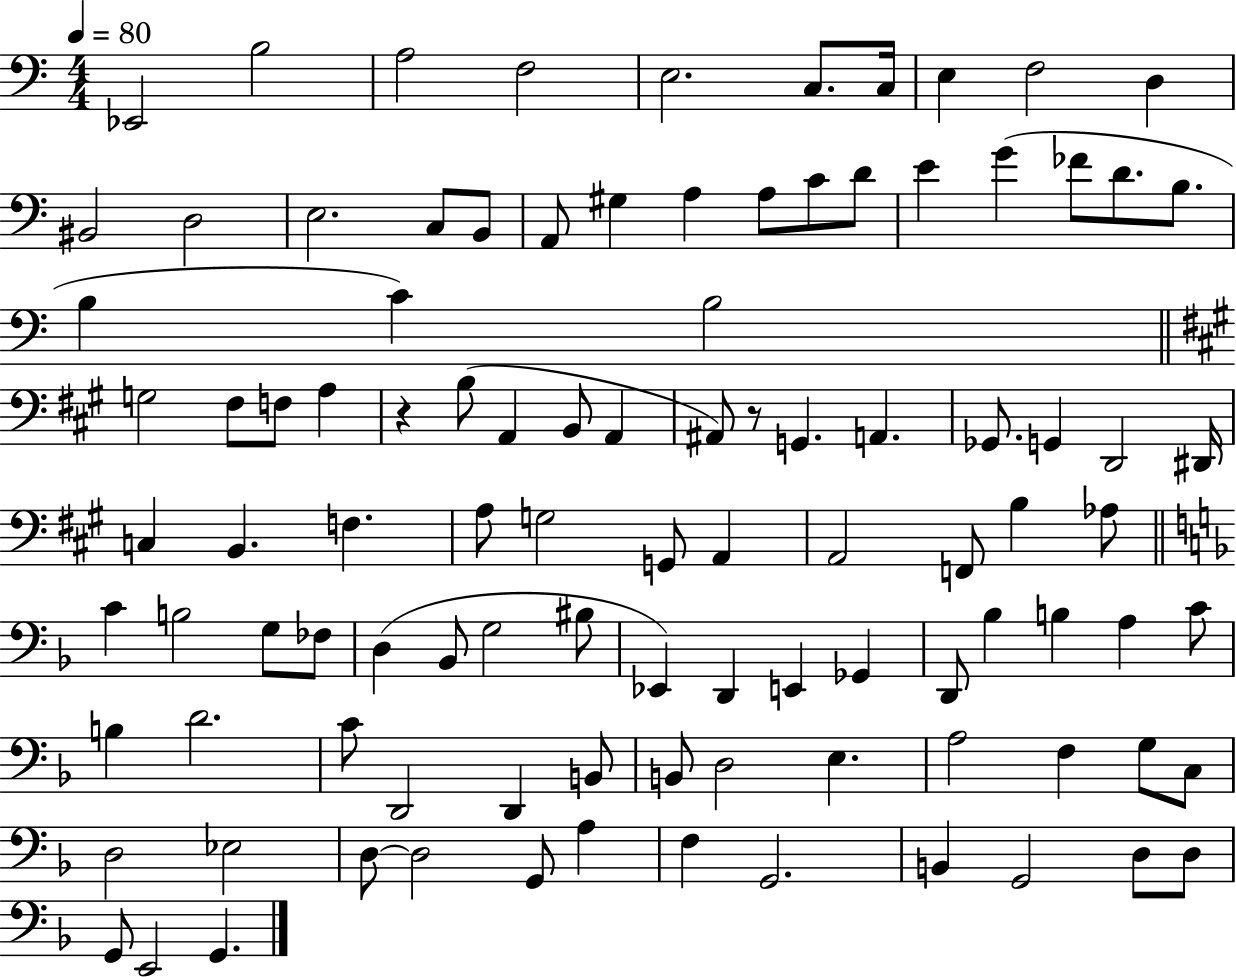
Eb2/h B3/h A3/h F3/h E3/h. C3/e. C3/s E3/q F3/h D3/q B#2/h D3/h E3/h. C3/e B2/e A2/e G#3/q A3/q A3/e C4/e D4/e E4/q G4/q Fb4/e D4/e. B3/e. B3/q C4/q B3/h G3/h F#3/e F3/e A3/q R/q B3/e A2/q B2/e A2/q A#2/e R/e G2/q. A2/q. Gb2/e. G2/q D2/h D#2/s C3/q B2/q. F3/q. A3/e G3/h G2/e A2/q A2/h F2/e B3/q Ab3/e C4/q B3/h G3/e Fb3/e D3/q Bb2/e G3/h B#3/e Eb2/q D2/q E2/q Gb2/q D2/e Bb3/q B3/q A3/q C4/e B3/q D4/h. C4/e D2/h D2/q B2/e B2/e D3/h E3/q. A3/h F3/q G3/e C3/e D3/h Eb3/h D3/e D3/h G2/e A3/q F3/q G2/h. B2/q G2/h D3/e D3/e G2/e E2/h G2/q.